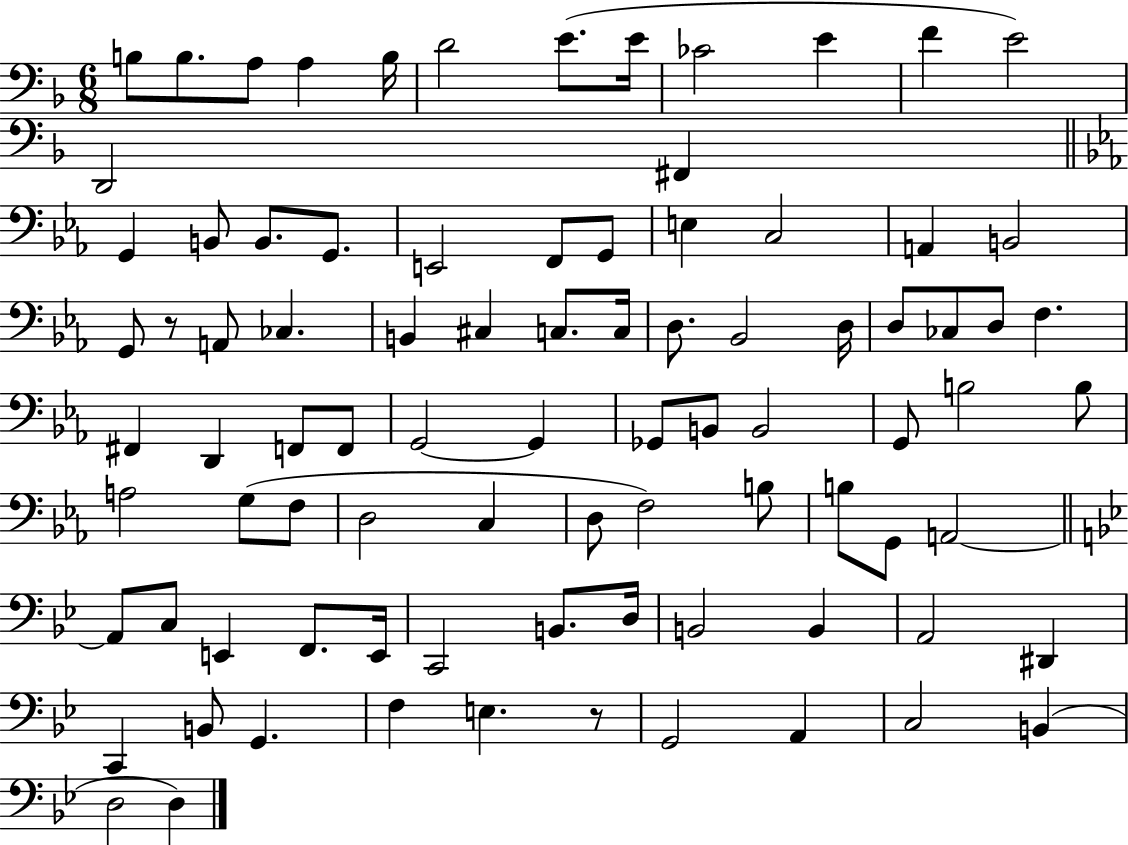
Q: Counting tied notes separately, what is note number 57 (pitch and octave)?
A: D3